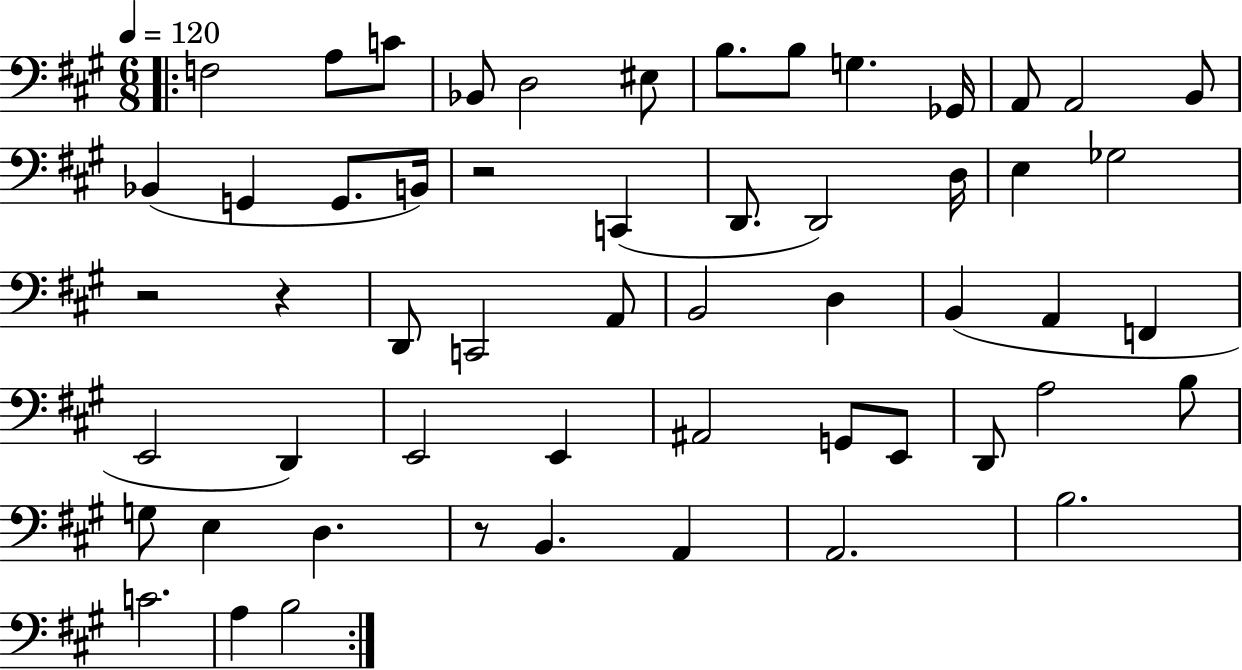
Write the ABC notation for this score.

X:1
T:
M:6/8
L:1/8
Q:1/4=120
K:A clef=bass
|: =F,4 A, =C | _B,, D,4 ^E, | B,3/2 B, =G,3 _G,,/2 | A,, A,,4 B,, |
(_B,,2 =G,,2 =G,,3/2 =B,,/2) | z4 (=C,,2 | D,,3/2 D,,4) D,/2 | E,2 _G,4 |
z4 z2 | D,, =C,,4 A,, | B,,4 D,2 | (B,,2 A,,2 =F,,2 |
E,,4 D,,2) | E,,4 E,,2 | ^A,,4 =G,, E,, | D,, A,4 B, |
=G, E,2 D,3 | z B,,3 A,,2 | A,,6 | B,6 |
=C6 | A,2 B,4 :|